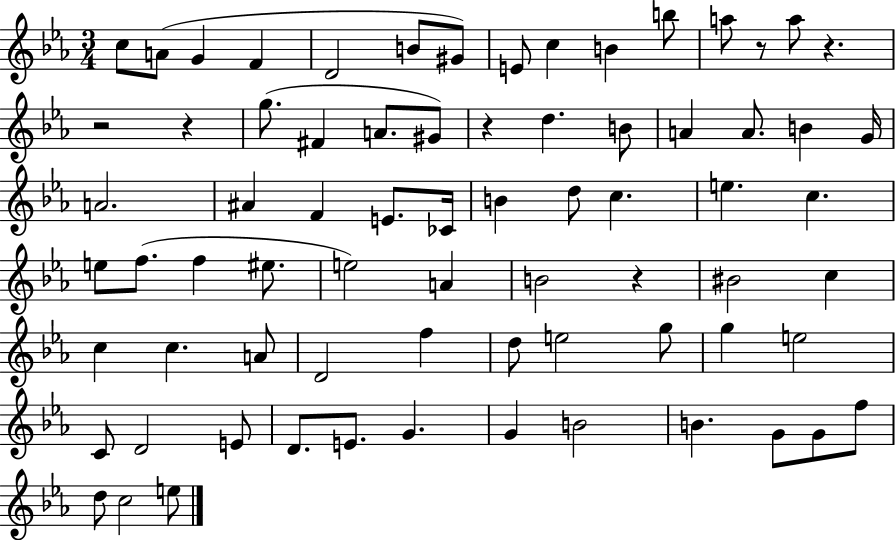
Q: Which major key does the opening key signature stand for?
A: Eb major